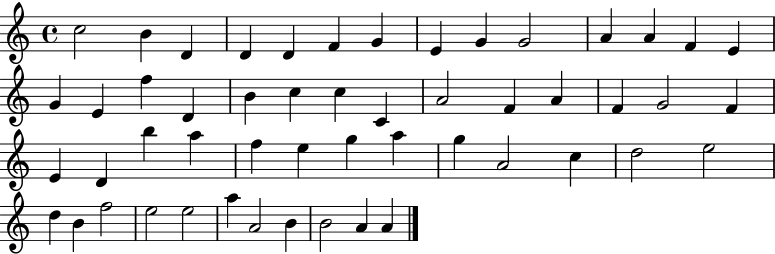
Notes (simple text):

C5/h B4/q D4/q D4/q D4/q F4/q G4/q E4/q G4/q G4/h A4/q A4/q F4/q E4/q G4/q E4/q F5/q D4/q B4/q C5/q C5/q C4/q A4/h F4/q A4/q F4/q G4/h F4/q E4/q D4/q B5/q A5/q F5/q E5/q G5/q A5/q G5/q A4/h C5/q D5/h E5/h D5/q B4/q F5/h E5/h E5/h A5/q A4/h B4/q B4/h A4/q A4/q